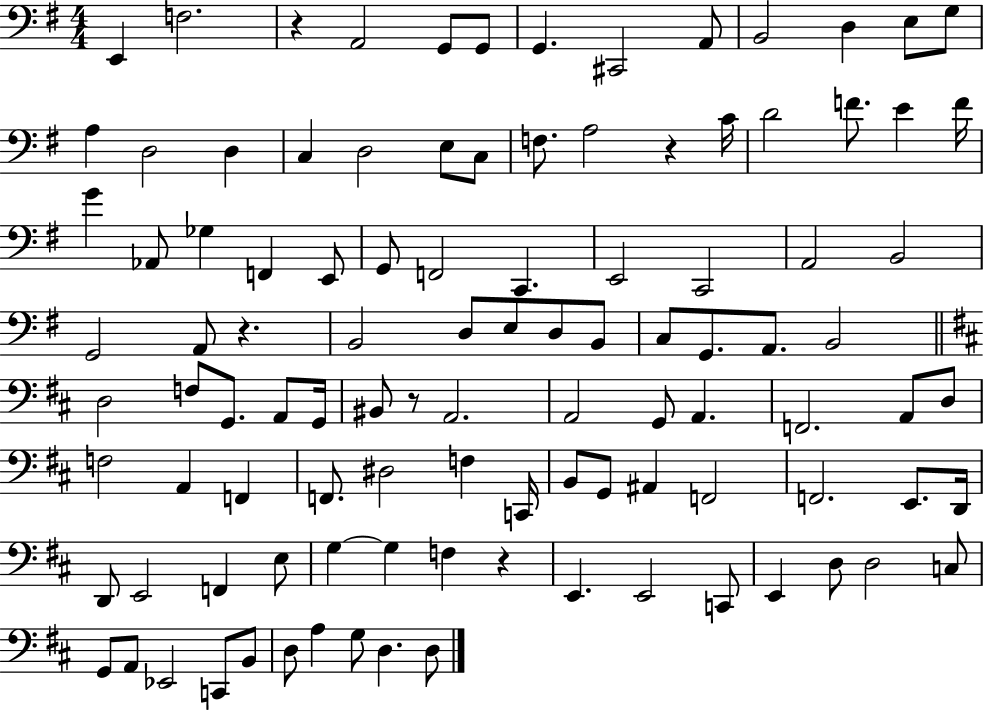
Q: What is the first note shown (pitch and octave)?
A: E2